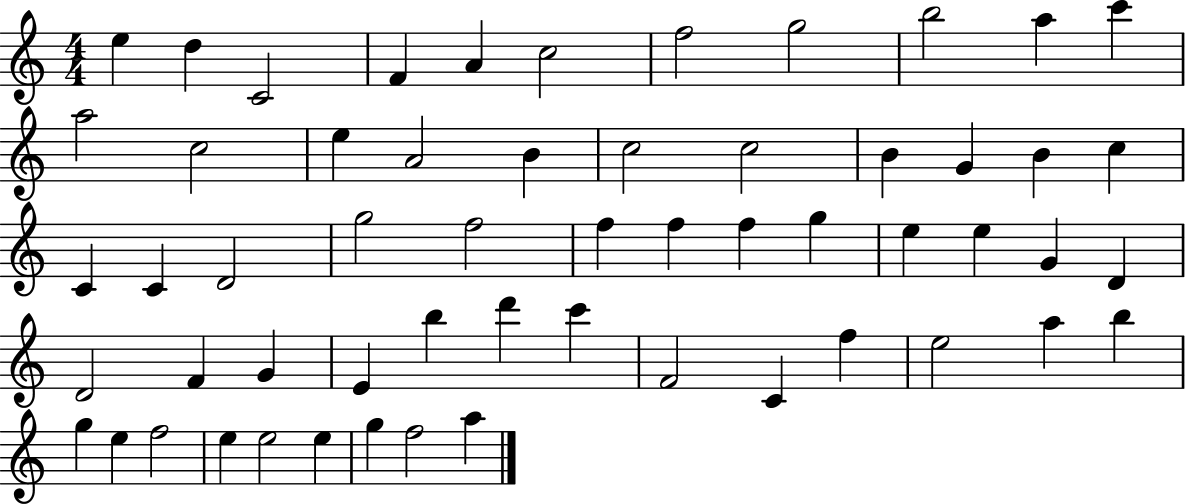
E5/q D5/q C4/h F4/q A4/q C5/h F5/h G5/h B5/h A5/q C6/q A5/h C5/h E5/q A4/h B4/q C5/h C5/h B4/q G4/q B4/q C5/q C4/q C4/q D4/h G5/h F5/h F5/q F5/q F5/q G5/q E5/q E5/q G4/q D4/q D4/h F4/q G4/q E4/q B5/q D6/q C6/q F4/h C4/q F5/q E5/h A5/q B5/q G5/q E5/q F5/h E5/q E5/h E5/q G5/q F5/h A5/q